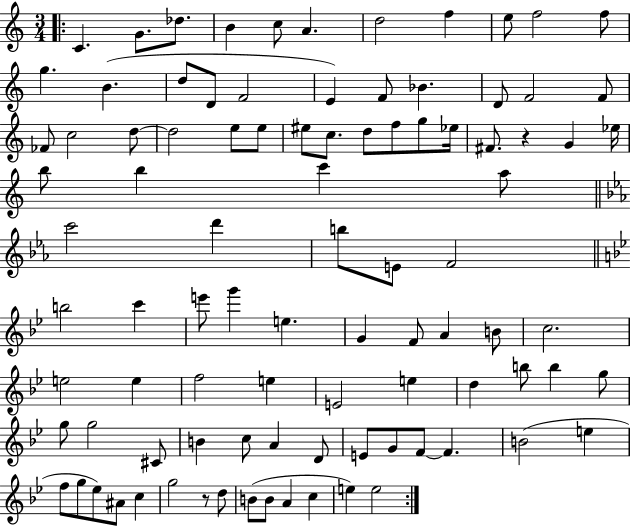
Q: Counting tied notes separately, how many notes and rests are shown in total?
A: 94